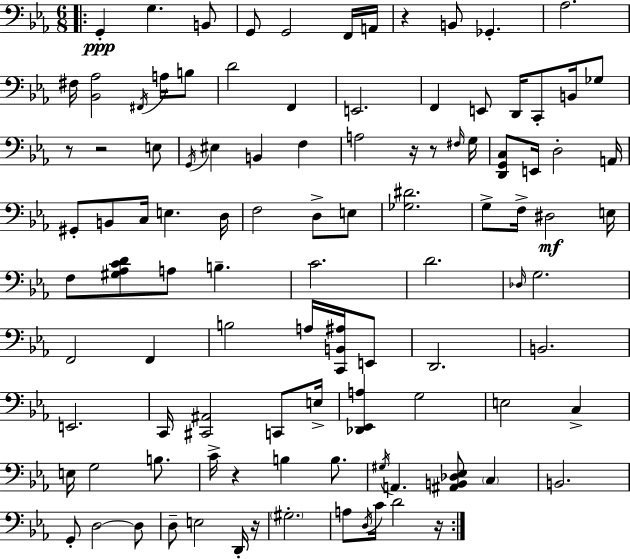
{
  \clef bass
  \numericTimeSignature
  \time 6/8
  \key ees \major
  \repeat volta 2 { \bar ".|:" g,4-.\ppp g4. b,8 | g,8 g,2 f,16 a,16 | r4 b,8 ges,4.-. | aes2. | \break fis16 <bes, aes>2 \acciaccatura { fis,16 } a16 b8 | d'2 f,4 | e,2. | f,4 e,8 d,16 c,8-. b,16 ges8 | \break r8 r2 e8 | \acciaccatura { g,16 } eis4 b,4 f4 | a2 r16 r8 \grace { fis16 } g16 | <d, g, c>8 e,16 d2-. a,16 | \break gis,8-. b,8 c16 e4. d16 | f2 d8-> e8 | <ges dis'>2. | g8-> f16-> dis2\mf e16 | \break f8 <gis aes c' d'>8 a8 b4.-- | c'2. | d'2. | \grace { des16 } g2. | \break f,2 f,4 | b2 a16 <c, b, ais>16 e,8 | d,2. | b,2. | \break e,2. | c,16 <cis, ais,>2 c,8 e16-> | <des, ees, a>4 g2 | e2 c4-> | \break e16 g2 b8. | c'16-> r4 b4 b8. | \acciaccatura { gis16 } a,4. <ais, b, des ees>8 \parenthesize c4 | b,2. | \break g,8-. d2~ d8 | d8-- e2 d,16-. r16 | \parenthesize gis2.-. | a8 \acciaccatura { d16 } c'16 d'2 r16 | \break }
}